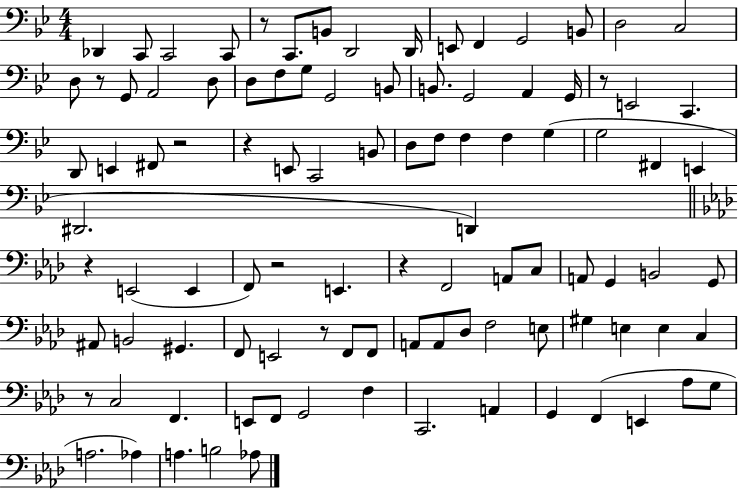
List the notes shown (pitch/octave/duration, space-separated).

Db2/q C2/e C2/h C2/e R/e C2/e. B2/e D2/h D2/s E2/e F2/q G2/h B2/e D3/h C3/h D3/e R/e G2/e A2/h D3/e D3/e F3/e G3/e G2/h B2/e B2/e. G2/h A2/q G2/s R/e E2/h C2/q. D2/e E2/q F#2/e R/h R/q E2/e C2/h B2/e D3/e F3/e F3/q F3/q G3/q G3/h F#2/q E2/q D#2/h. D2/q R/q E2/h E2/q F2/e R/h E2/q. R/q F2/h A2/e C3/e A2/e G2/q B2/h G2/e A#2/e B2/h G#2/q. F2/e E2/h R/e F2/e F2/e A2/e A2/e Db3/e F3/h E3/e G#3/q E3/q E3/q C3/q R/e C3/h F2/q. E2/e F2/e G2/h F3/q C2/h. A2/q G2/q F2/q E2/q Ab3/e G3/e A3/h. Ab3/q A3/q. B3/h Ab3/e